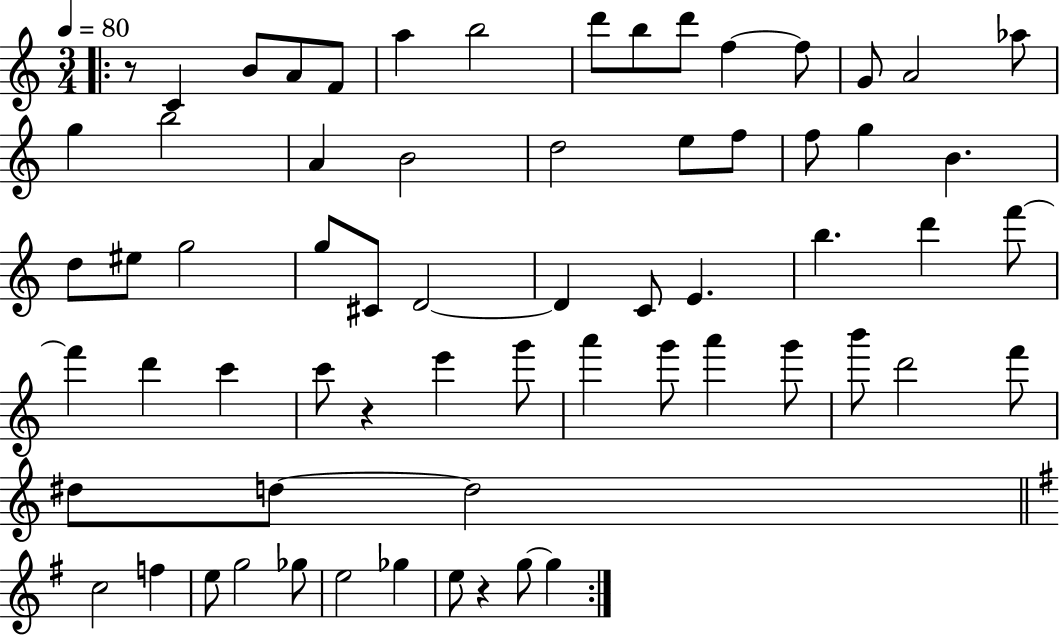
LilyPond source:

{
  \clef treble
  \numericTimeSignature
  \time 3/4
  \key c \major
  \tempo 4 = 80
  \repeat volta 2 { \bar ".|:" r8 c'4 b'8 a'8 f'8 | a''4 b''2 | d'''8 b''8 d'''8 f''4~ f''8 | g'8 a'2 aes''8 | \break g''4 b''2 | a'4 b'2 | d''2 e''8 f''8 | f''8 g''4 b'4. | \break d''8 eis''8 g''2 | g''8 cis'8 d'2~ | d'4 c'8 e'4. | b''4. d'''4 f'''8~ | \break f'''4 d'''4 c'''4 | c'''8 r4 e'''4 g'''8 | a'''4 g'''8 a'''4 g'''8 | b'''8 d'''2 f'''8 | \break dis''8 d''8~ d''2 | \bar "||" \break \key e \minor c''2 f''4 | e''8 g''2 ges''8 | e''2 ges''4 | e''8 r4 g''8~ g''4 | \break }
}